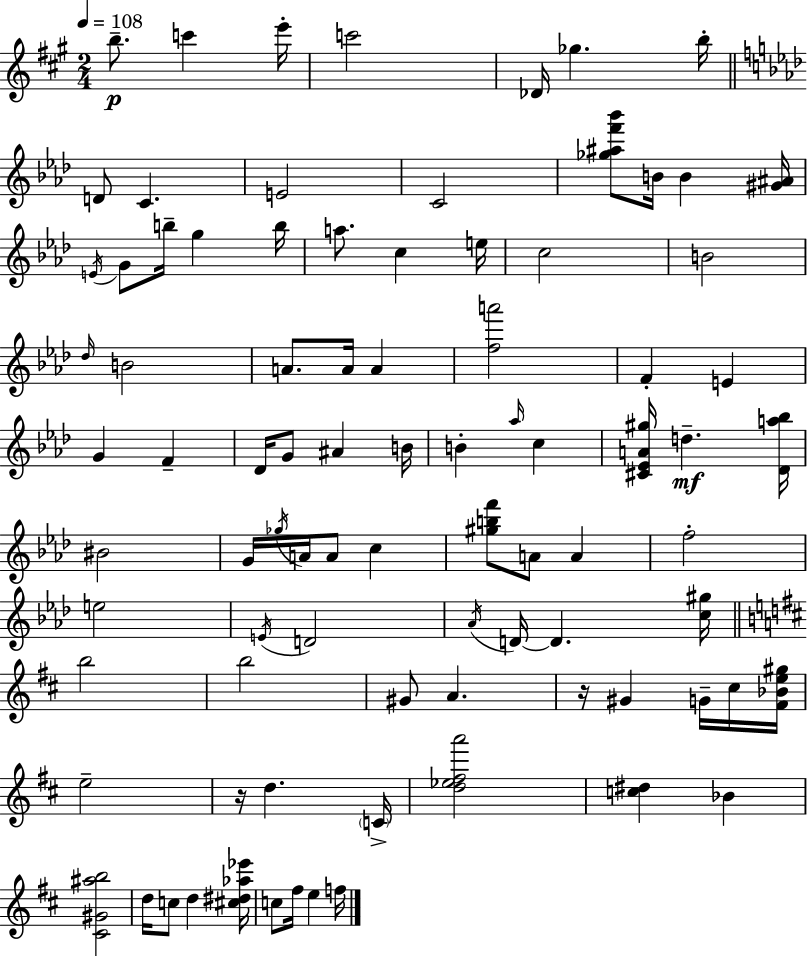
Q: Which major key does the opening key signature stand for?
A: A major